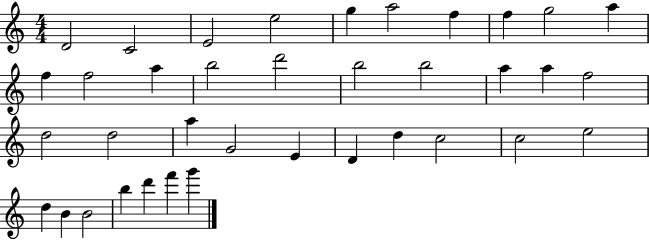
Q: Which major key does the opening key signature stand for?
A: C major